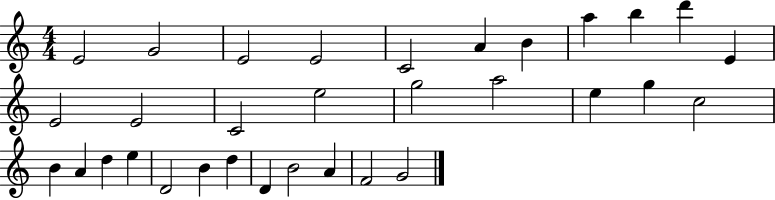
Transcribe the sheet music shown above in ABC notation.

X:1
T:
M:4/4
L:1/8
K:C
E4 G4 | E4 E4 | C4 A2 B2 | a2 b2 d'2 E2 |
E4 E4 | C4 e4 | g4 a4 | e2 g2 c4 |
B2 A2 d2 e2 | D4 B2 d2 | D2 B4 A2 | F4 G4 |]